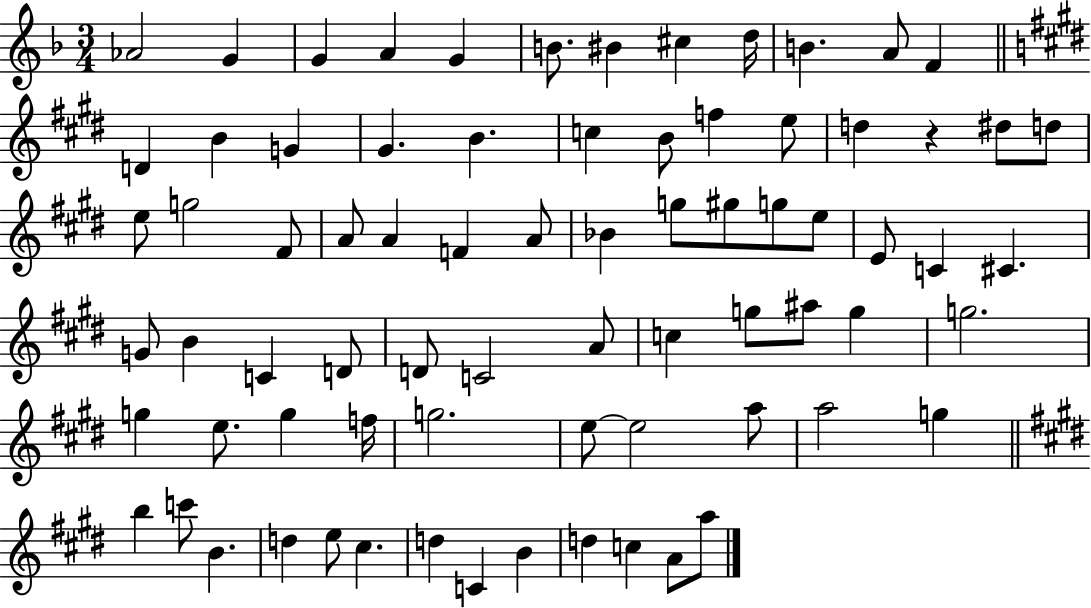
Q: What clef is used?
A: treble